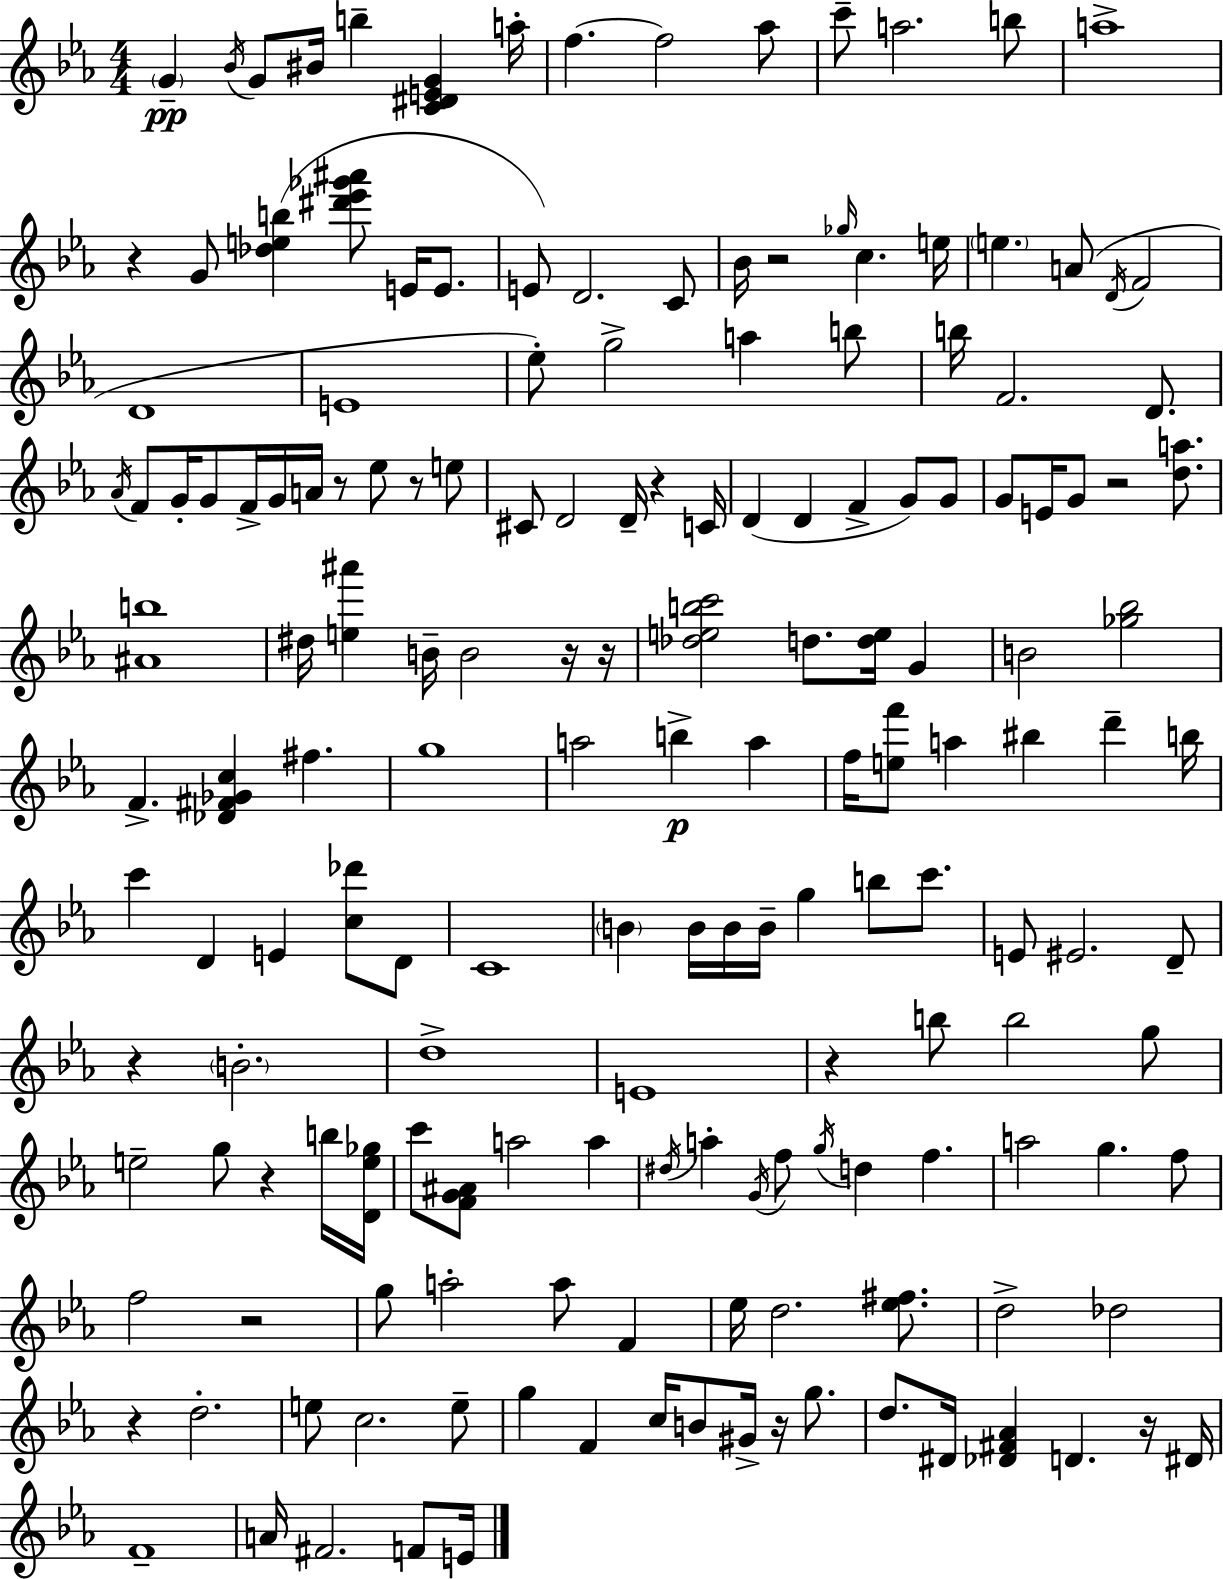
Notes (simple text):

G4/q {Bb4/s} G4/e B#4/s B5/q [C4,D#4,E4,G4]/q A5/s F5/q. F5/h Ab5/e C6/e A5/h. B5/e A5/w R/q G4/e [Db5,E5,B5]/q [D#6,Eb6,Gb6,A#6]/e E4/s E4/e. E4/e D4/h. C4/e Bb4/s R/h {Gb5/s} C5/q. E5/s E5/q. A4/e {D4/s} F4/h D4/w E4/w Eb5/e G5/h A5/q B5/e B5/s F4/h. D4/e. {Ab4/s} F4/e G4/s G4/e F4/s G4/s A4/s R/e Eb5/e R/e E5/e C#4/e D4/h D4/s R/q C4/s D4/q D4/q F4/q G4/e G4/e G4/e E4/s G4/e R/h [D5,A5]/e. [A#4,B5]/w D#5/s [E5,A#6]/q B4/s B4/h R/s R/s [Db5,E5,B5,C6]/h D5/e. [D5,E5]/s G4/q B4/h [Gb5,Bb5]/h F4/q. [Db4,F#4,Gb4,C5]/q F#5/q. G5/w A5/h B5/q A5/q F5/s [E5,F6]/e A5/q B#5/q D6/q B5/s C6/q D4/q E4/q [C5,Db6]/e D4/e C4/w B4/q B4/s B4/s B4/s G5/q B5/e C6/e. E4/e E#4/h. D4/e R/q B4/h. D5/w E4/w R/q B5/e B5/h G5/e E5/h G5/e R/q B5/s [D4,E5,Gb5]/s C6/e [F4,G4,A#4]/e A5/h A5/q {D#5/s} A5/q {G4/s} F5/e {G5/s} D5/q F5/q. A5/h G5/q. F5/e F5/h R/h G5/e A5/h A5/e F4/q Eb5/s D5/h. [Eb5,F#5]/e. D5/h Db5/h R/q D5/h. E5/e C5/h. E5/e G5/q F4/q C5/s B4/e G#4/s R/s G5/e. D5/e. D#4/s [Db4,F#4,Ab4]/q D4/q. R/s D#4/s F4/w A4/s F#4/h. F4/e E4/s